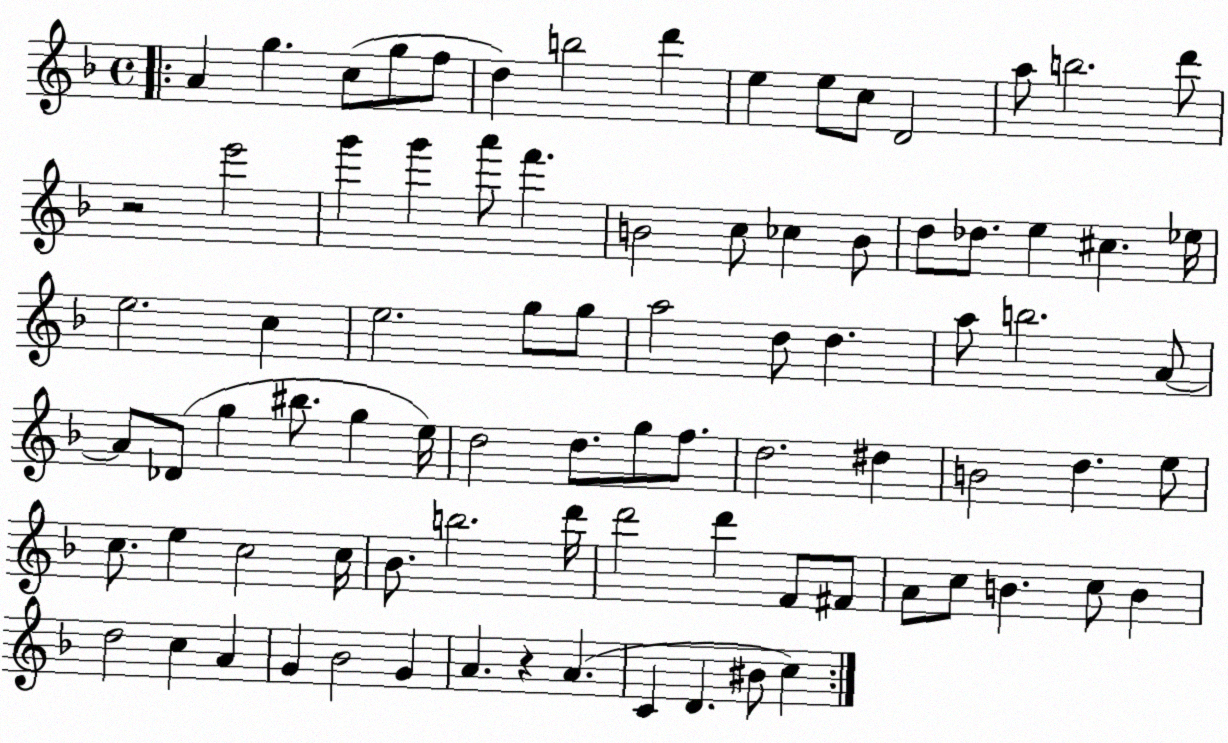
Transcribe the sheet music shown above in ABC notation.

X:1
T:
M:C
L:1/8
K:F
|: A2 g3 (c g f | d2) =b4 d'2 | e2 e c D4 | a =b6 d' |
z4 e'4 | g'2 g'2 a' f'3 | =B4 c _c2 =B | d _d3/2 e2 ^c3 _e/2 |
e6 c2 | e6 g g | a4 d d3 | a =b6 A- |
A (_D g2 ^b3/2 g2 e/2) | d4 d3/2 g f3/2 | d6 ^d2 | =B4 d3 e |
c3/2 e2 c4 c/2 | B3/2 =b6 d'/2 | d'4 d'2 F ^F | A c =B3 c =B2 |
d4 c2 A2 | G2 B4 G2 | A3 z2 (A3 | C2 D3 ^B c2) :|